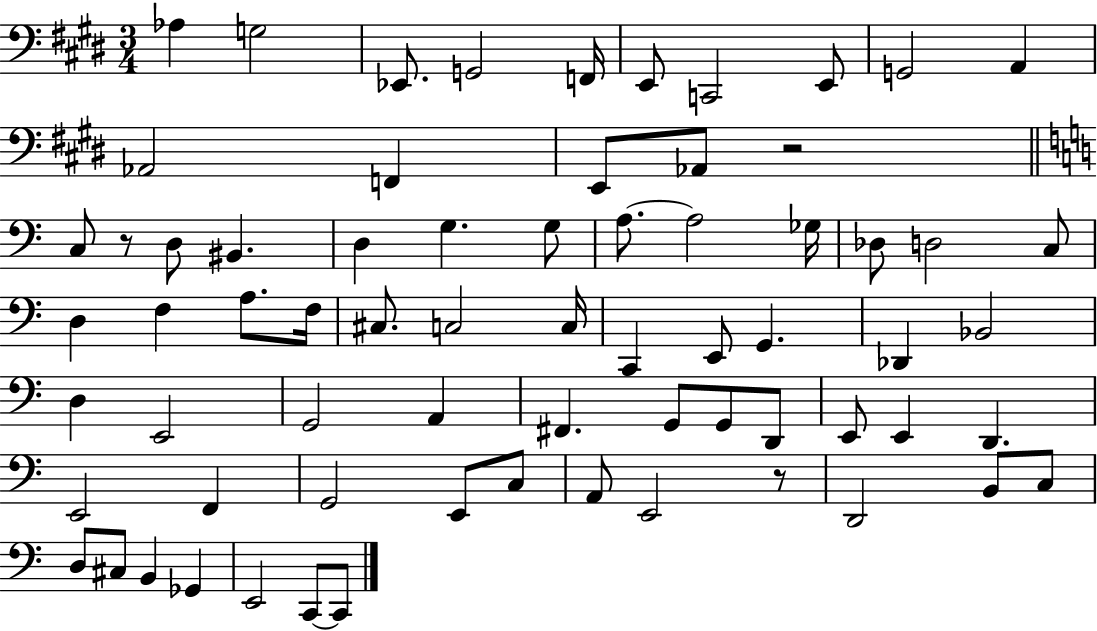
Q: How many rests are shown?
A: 3